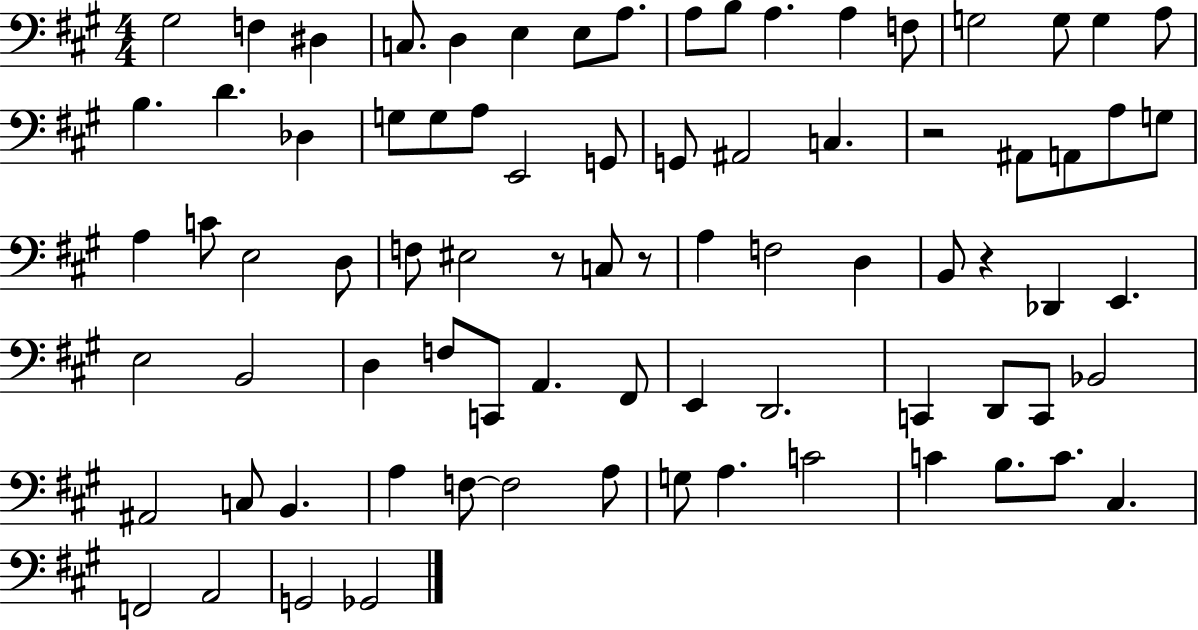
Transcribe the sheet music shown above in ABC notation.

X:1
T:
M:4/4
L:1/8
K:A clef=bass
G,4 =F,2 ^D,2 | =C,3/2 D,2 E,2 E, A,3/2 | A, B, A,3 A,2 =F, | =G,4 =G, =G,2 A, |
B,3 D3 _D,2 | =G, =G, A, E,,4 =G,, | =G,, ^A,,4 =C,3 | z4 ^A,, =A,, =A, =G, |
A,2 =C E,4 D, | =F, ^E,4 z =C, z | A,2 =F,4 D,2 | B,, z2 _D,,2 E,,3 |
E,4 B,,4 | D,2 =F, =C,, A,,3 ^F,, | E,,2 D,,6 | =C,,2 D,, =C,, _B,,4 |
^A,,4 =C, B,,3 | A,2 =F,- =F,4 A, | =G, A,3 =C4 | =C2 B,3/2 =C3/2 ^C,3 |
=F,,4 A,,4 | =G,,4 _G,,4 |]